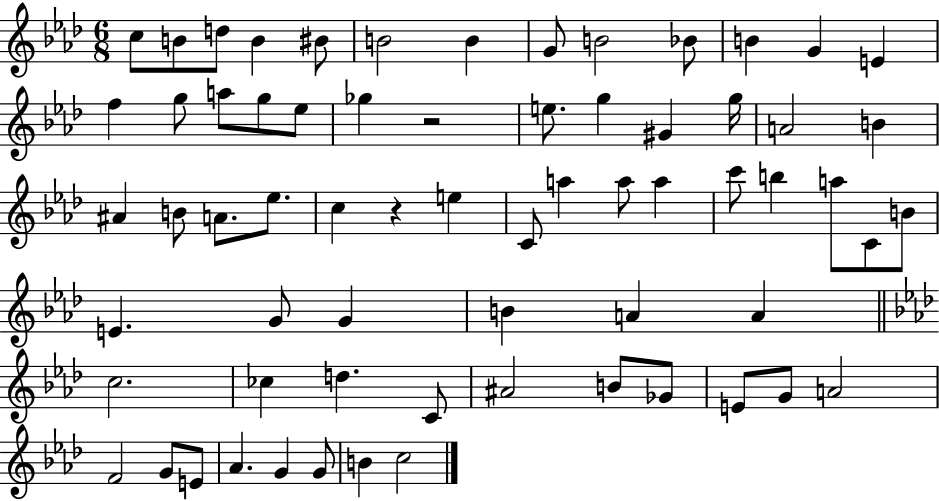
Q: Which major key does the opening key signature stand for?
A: Ab major